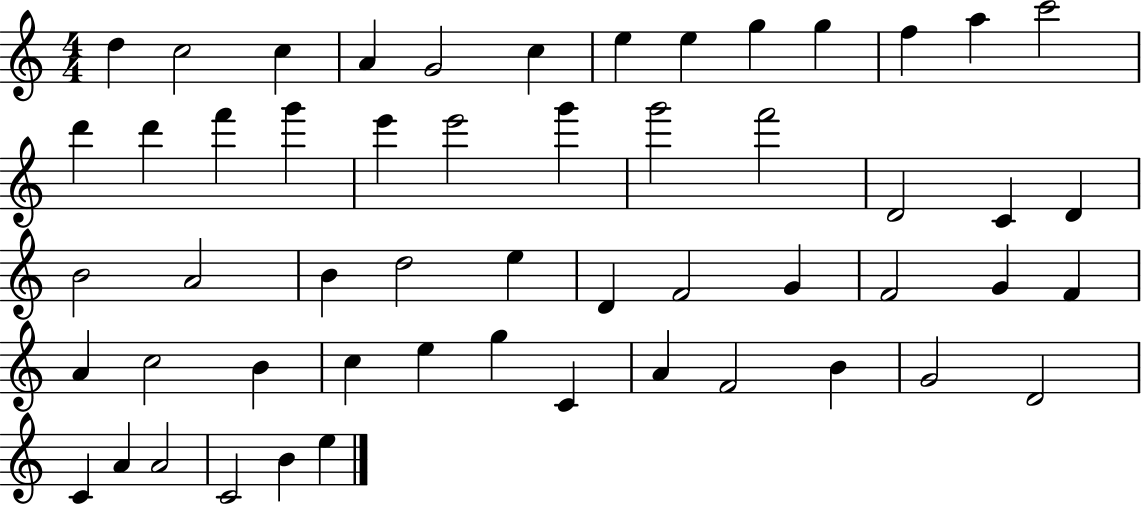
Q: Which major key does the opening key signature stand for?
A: C major